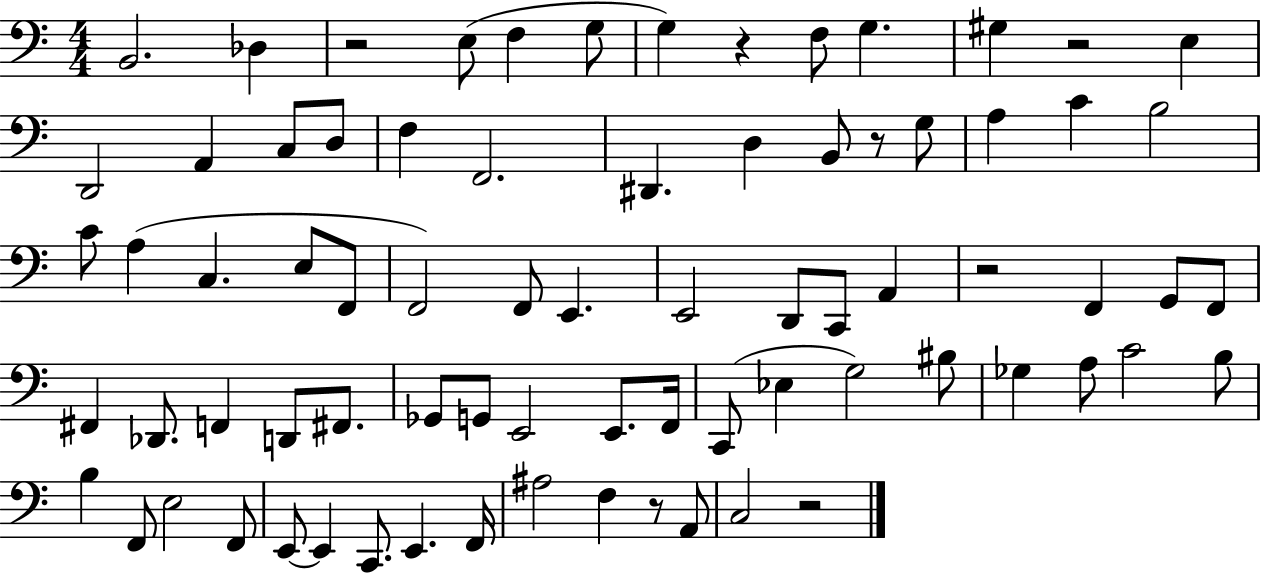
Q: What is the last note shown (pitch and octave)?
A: C3